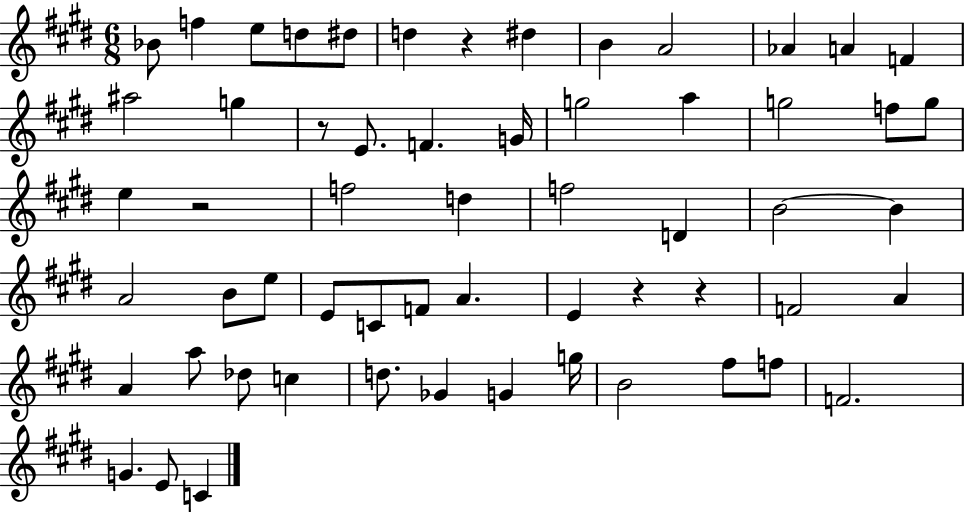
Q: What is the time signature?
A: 6/8